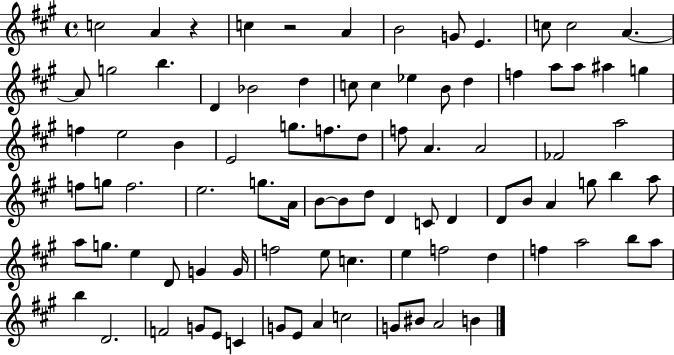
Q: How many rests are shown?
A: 2